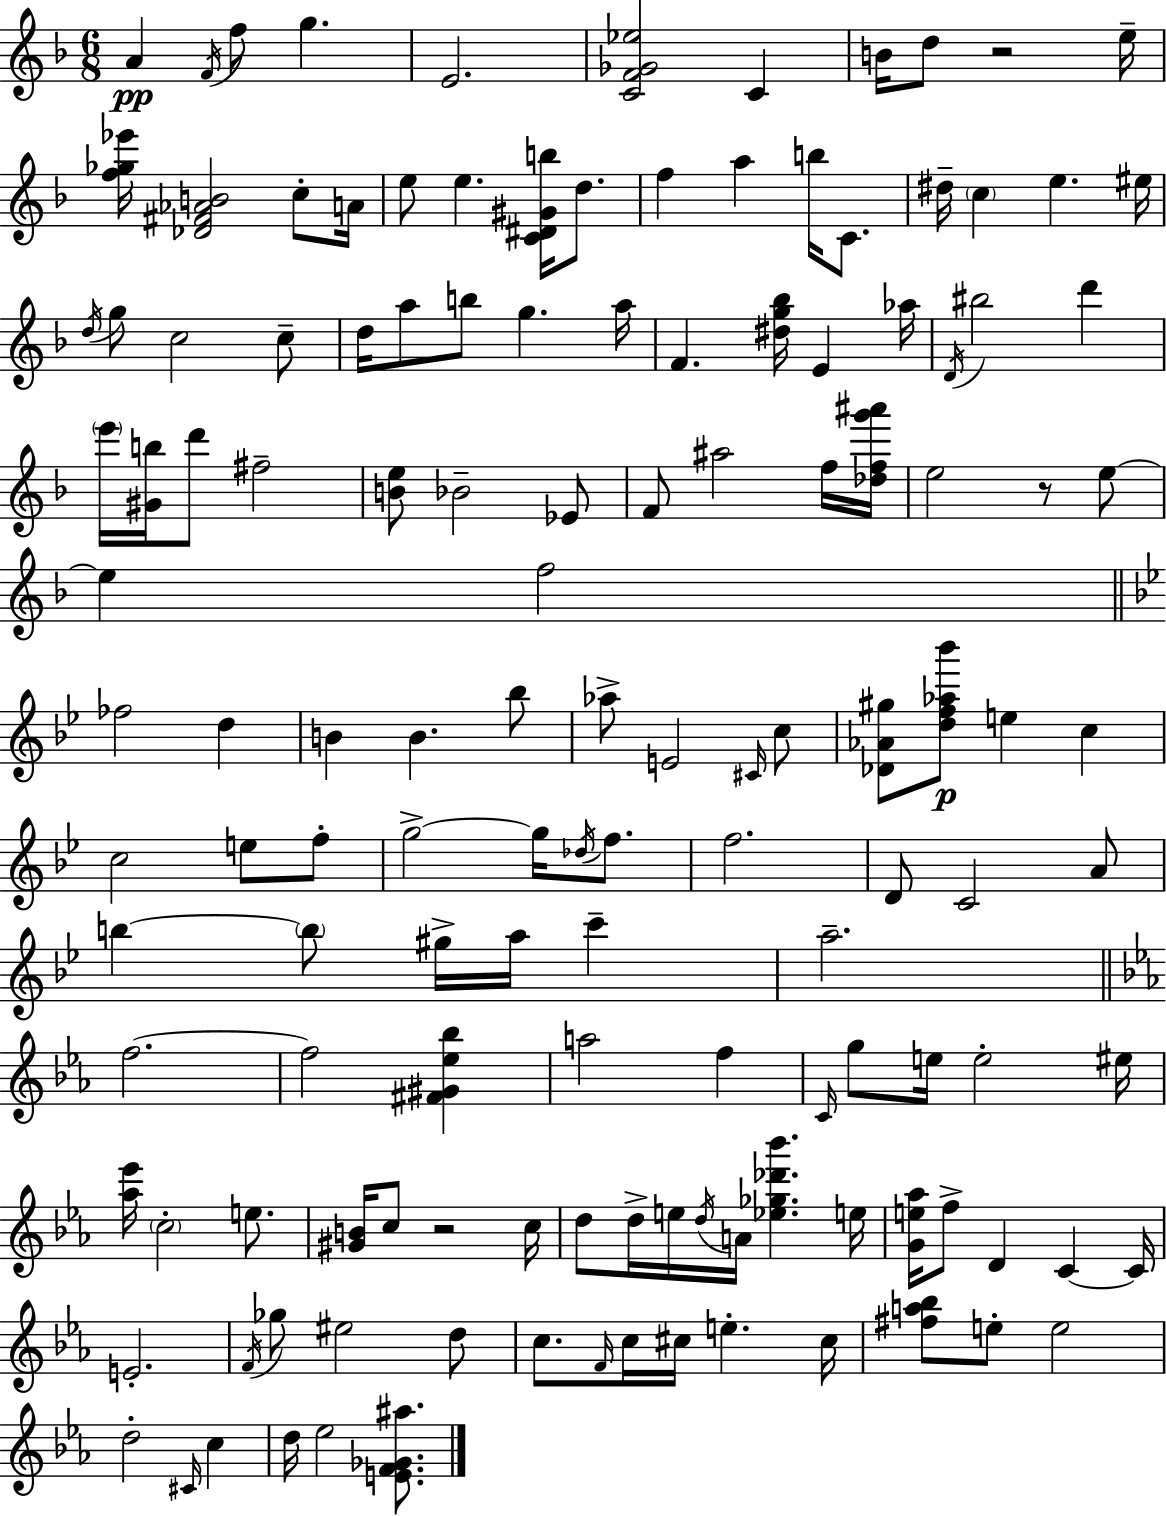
X:1
T:
M:6/8
L:1/8
K:Dm
!pp!A2 {/F/2} f g3 | E6 | [CF_G_e]4 C2 | =B/2 d z4 !tenuto!e/2 |
[f_g_e']/2 [_D^F_A=B]4 .c =A/2 | e e3 [C^D^G=b]/2 =d3/2 | f2 a2 =b/2 C3/2 | !tenuto!^d/2 c2 e3 ^e/2 |
{/d/2} g c4 !tenuto!c | d/2 a =b g3 a/2 | F3 [^dgb]/2 E2 _a/2 | {/D/2} ^b4 d'2 |
e'/2 [^G=b]/2 d' !tenuto!^f4 | [=Be] !tenuto!_B4 _E | F ^a4 f/2 [_dfg'^a']/2 | e4 z e- |
e2 f4 ||
K:Bb
_f4 d2 | =B2 =B3 _b | !accent!_a =E4 {^C/2} =c | [_D_A^g] !p![=df_ab'] =e2 c2 |
c4 =e .f | !accent!g4- g/2 {/_d/2} f3/2 | f6 | D C4 A |
=b2- =b !accent!^g/2 a/2 !tenuto!c'2 | !tenuto!a6 ||
K:Cm
f6- | f4 [^F^Geb]2 | =a4 f2 | {C/2} g =e/2 .=e4 ^e/2 |
[ae']/2 .c4 =e3/2 | [^G=B]/2 c z4 c/2 | d !accent!d/2 =e/2 {/d/2} =A/2 [_e_g_d'b']3 =e/2 | [G=ea]/2 !accent!f D2 C2- C/2 |
.=E6 | {/F/2} _g ^e4 d | c3/2 {F/2} c/2 ^c/2 .=e3 ^c/2 | [^f=ab] .=e =e4 |
.d4 {^C/2} =c2 | d/2 e4 [=EF_G^a]3/2 |]